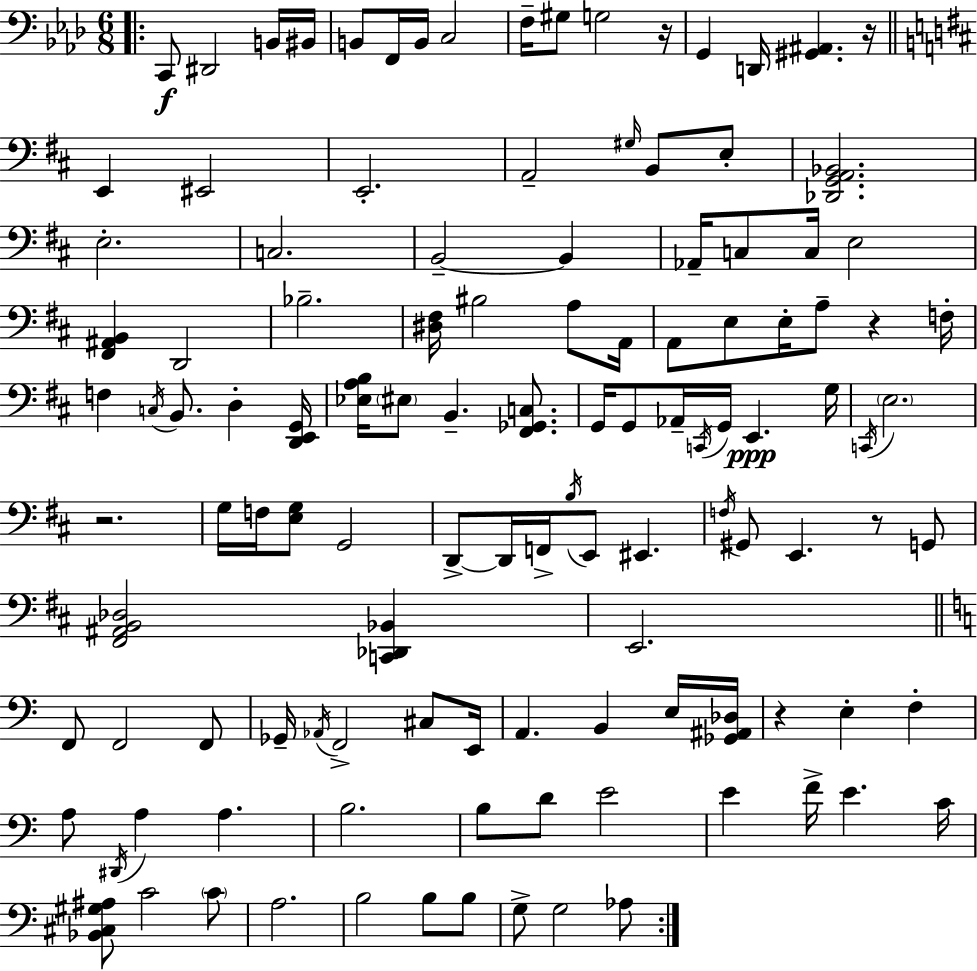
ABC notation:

X:1
T:
M:6/8
L:1/8
K:Fm clef=bass
|: !f!C,, ^D,,4 =B,,/2 ^B,,/2 | =B,, F,,/2 =B,,/2 C,4 | !tenuto!F,/2 ^G, =G,4 z/2 | G,,2 =D,,/2 [^G,,^A,,]3 z/2 ||
K:D clef=bass
E,,2 ^E,,4 | .E,,6 | !tenuto!A,,4 {^G,/2} B,, .E, | [_D,,G,,A,,_B,,]6 |
.E,6 | =C,6 | !tenuto!B,,4- B,,2 | !tenuto!_A,,/2 =C, =C,/2 E,4 |
[F,,^A,,B,,]2 D,,4 | !tenuto!_B,6 | [^D,F,]/2 ^B,4 A, A,,/2 | A,, E, .E,/2 !tenuto!A, z2 .=F,/2 |
=F,2 {/=C,/2} B,,3/2 .D,2 [D,,E,,G,,]/2 | [_E,A,B,]/2 ^E, !tenuto!B,,3 [F,,_G,,=C,]3/2 | G,,/2 G,, !tenuto!_A,,/2 {/=C,,/2} G,,/2 !ppp!E,,3 G,/2 | {/=C,,/2} E,6 |
z6 | G,/2 =F,/2 [E,G,] G,,4 | !accent!D,,- D,,/2 !accent!=F,,/2 {/B,/2} E,, ^E,,3 | {/=F,/2} ^G,, E,,3 z =G,, |
[F,,^A,,B,,_D,]4 [=C,,_D,,_B,,]2 | E,,6 ||
K:C clef=bass
F,, F,,4 F,, | !tenuto!_G,,/2 {/_A,,/2} !accent!F,,4 ^C, E,,/2 | A,,3 B,,2 E,/2 [_G,,^A,,_D,]/2 | z2 .E,2 .F,2 |
A, {/^D,,/2} A,2 A,3 | B,6 | B, D E4 | E2 !accent!F/2 E3 C/2 |
[_B,,^C,^G,^A,] =C4 =C | A,6 | B,4 B, B, | !accent!G, G,4 _A, :|